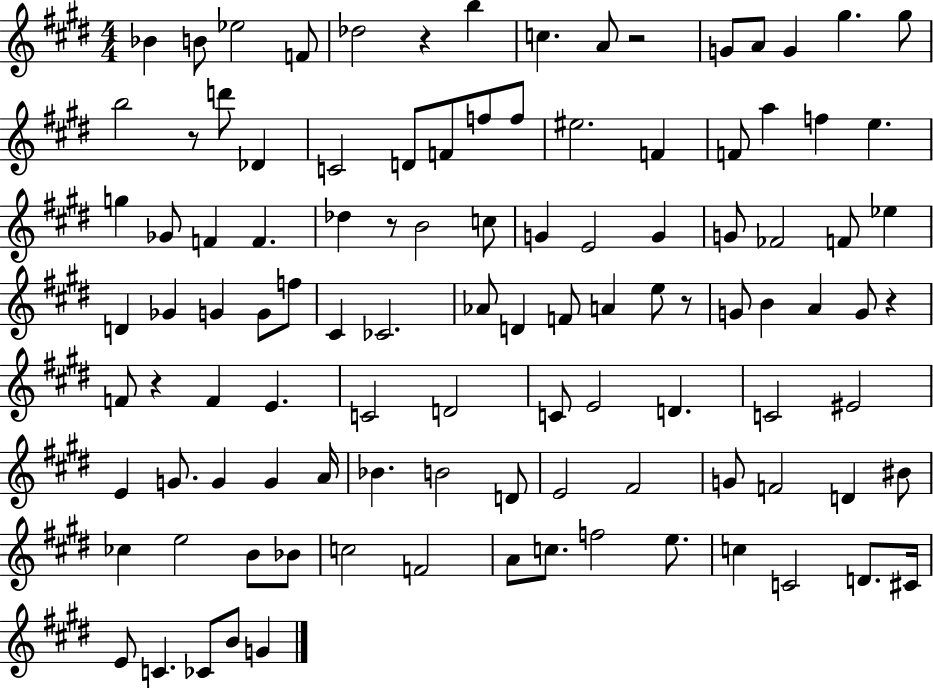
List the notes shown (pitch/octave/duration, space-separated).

Bb4/q B4/e Eb5/h F4/e Db5/h R/q B5/q C5/q. A4/e R/h G4/e A4/e G4/q G#5/q. G#5/e B5/h R/e D6/e Db4/q C4/h D4/e F4/e F5/e F5/e E#5/h. F4/q F4/e A5/q F5/q E5/q. G5/q Gb4/e F4/q F4/q. Db5/q R/e B4/h C5/e G4/q E4/h G4/q G4/e Fb4/h F4/e Eb5/q D4/q Gb4/q G4/q G4/e F5/e C#4/q Cb4/h. Ab4/e D4/q F4/e A4/q E5/e R/e G4/e B4/q A4/q G4/e R/q F4/e R/q F4/q E4/q. C4/h D4/h C4/e E4/h D4/q. C4/h E#4/h E4/q G4/e. G4/q G4/q A4/s Bb4/q. B4/h D4/e E4/h F#4/h G4/e F4/h D4/q B#4/e Cb5/q E5/h B4/e Bb4/e C5/h F4/h A4/e C5/e. F5/h E5/e. C5/q C4/h D4/e. C#4/s E4/e C4/q. Cb4/e B4/e G4/q